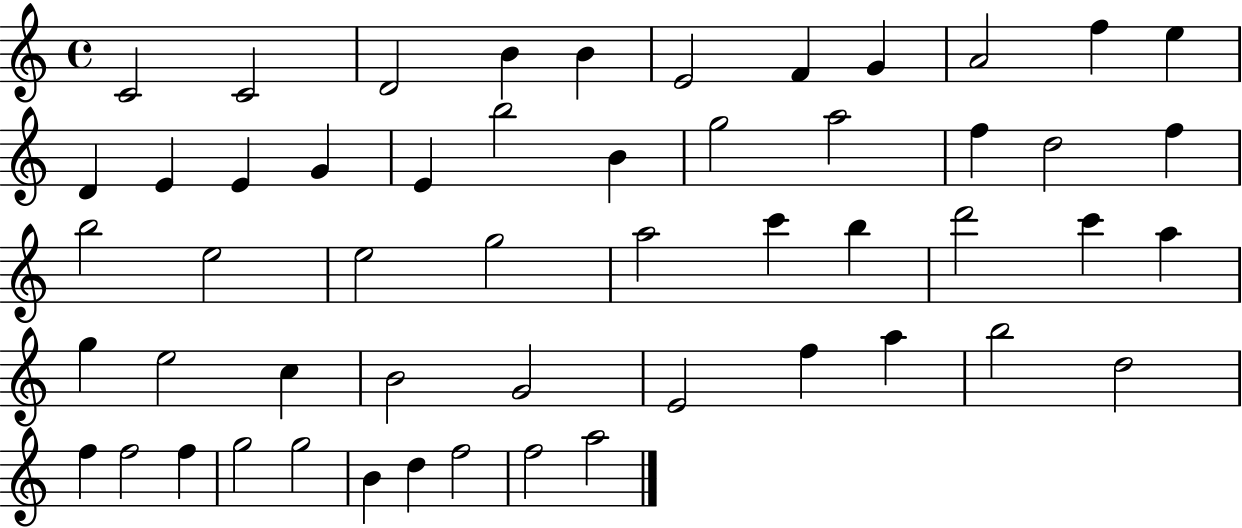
X:1
T:
M:C
L:1/8
K:C
C4 C4 | D4 B2 B2 | E4 F2 G2 | A4 f2 e2 |
D2 E2 E2 G2 | E2 b4 B2 | g4 a4 | f2 d4 f2 |
b4 e4 | e4 g4 | a4 c'2 b2 | d'4 c'2 a2 |
g2 e4 c2 | B4 G4 | E4 f2 a2 | b4 d4 |
f2 f4 f2 | g4 g4 | B2 d2 f4 | f4 a4 |]